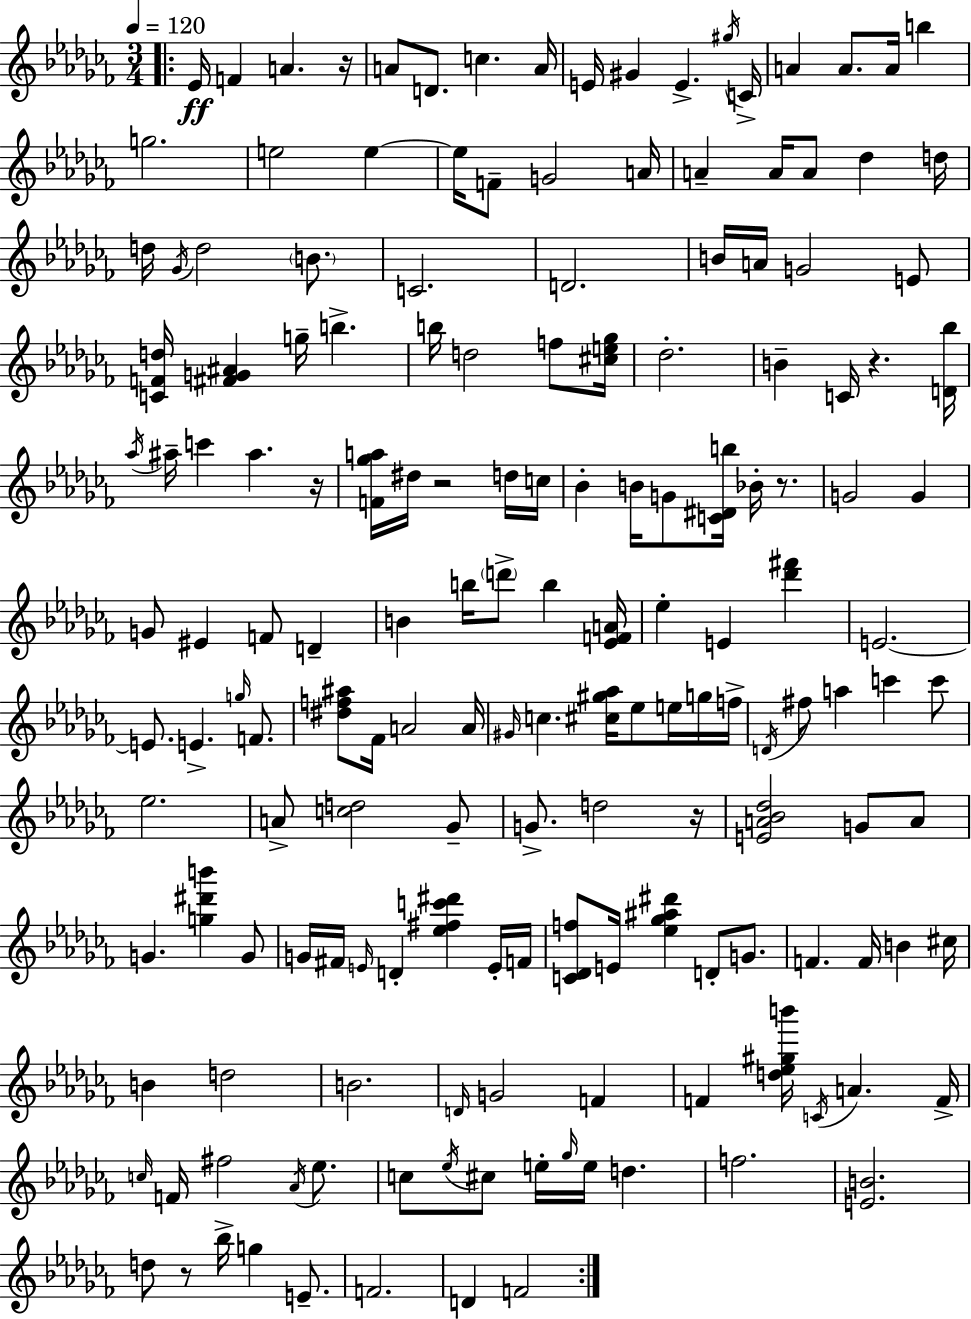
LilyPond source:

{
  \clef treble
  \numericTimeSignature
  \time 3/4
  \key aes \minor
  \tempo 4 = 120
  \repeat volta 2 { \bar ".|:" ees'16\ff f'4 a'4. r16 | a'8 d'8. c''4. a'16 | e'16 gis'4 e'4.-> \acciaccatura { gis''16 } c'16-> | a'4 a'8. a'16 b''4 | \break g''2. | e''2 e''4~ | e''16 f'8-- g'2 a'16 | a'4-- a'16 a'8 des''4 d''16 | \break d''16 \acciaccatura { ges'16 } d''2 \parenthesize b'8. | c'2. | d'2. | b'16 a'16 g'2 e'8 | \break <c' f' d''>16 <fis' g' ais'>4 g''16-- b''4.-> | b''16 d''2 f''8 <cis'' e'' ges''>16 | des''2.-. | b'4-- c'16 r4. <d' bes''>16 | \break \acciaccatura { aes''16 } ais''16-- c'''4 ais''4. r16 | <f' ges'' a''>16 dis''16 r2 d''16 c''16 | bes'4-. b'16 g'8 <c' dis' b''>16 bes'16-. r8. | g'2 g'4 | \break g'8 eis'4 f'8 d'4-- | b'4 b''16 \parenthesize d'''8-> b''4 <ees' f' a'>16 | ees''4-. e'4 <des''' fis'''>4 | e'2.~ | \break e'8. e'4.-> \grace { g''16 } f'8. | <dis'' f'' ais''>8 fes'16 a'2 a'16 | \grace { gis'16 } c''4. <cis'' gis'' aes''>16 ees''8 e''16 g''16 f''16-> | \acciaccatura { d'16 } fis''8 a''4 c'''4 c'''8 | \break ees''2. | a'8-> <c'' d''>2 ges'8-- | g'8.-> d''2 r16 | <e' a' bes' des''>2 g'8 a'8 | \break g'4. <g'' dis''' b'''>4 g'8 | g'16 fis'16 \grace { e'16 } d'4-. <ees'' fis'' c''' dis'''>4 e'16-. f'16 | <c' des' f''>8 e'16 <ees'' ges'' ais'' dis'''>4 d'8-. g'8. | f'4. f'16 b'4 cis''16 | \break b'4 d''2 | b'2. | \grace { d'16 } g'2 f'4 | f'4 <d'' ees'' gis'' b'''>16 \acciaccatura { c'16 } a'4. f'16-> | \break \grace { c''16 } f'16 fis''2 \acciaccatura { aes'16 } ees''8. | c''8 \acciaccatura { ees''16 } cis''8 e''16-. \grace { ges''16 } e''16 d''4. | f''2. | <e' b'>2. | \break d''8 r8 bes''16-> g''4 e'8.-- | f'2. | d'4 f'2 | }
}